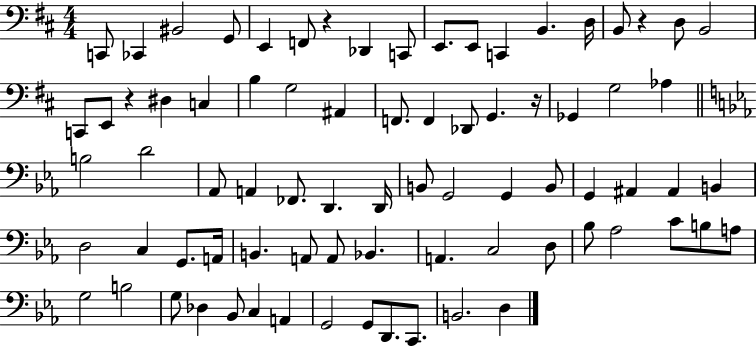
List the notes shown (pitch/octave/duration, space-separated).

C2/e Cb2/q B#2/h G2/e E2/q F2/e R/q Db2/q C2/e E2/e. E2/e C2/q B2/q. D3/s B2/e R/q D3/e B2/h C2/e E2/e R/q D#3/q C3/q B3/q G3/h A#2/q F2/e. F2/q Db2/e G2/q. R/s Gb2/q G3/h Ab3/q B3/h D4/h Ab2/e A2/q Fb2/e. D2/q. D2/s B2/e G2/h G2/q B2/e G2/q A#2/q A#2/q B2/q D3/h C3/q G2/e. A2/s B2/q. A2/e A2/e Bb2/q. A2/q. C3/h D3/e Bb3/e Ab3/h C4/e B3/e A3/e G3/h B3/h G3/e Db3/q Bb2/e C3/q A2/q G2/h G2/e D2/e. C2/e. B2/h. D3/q